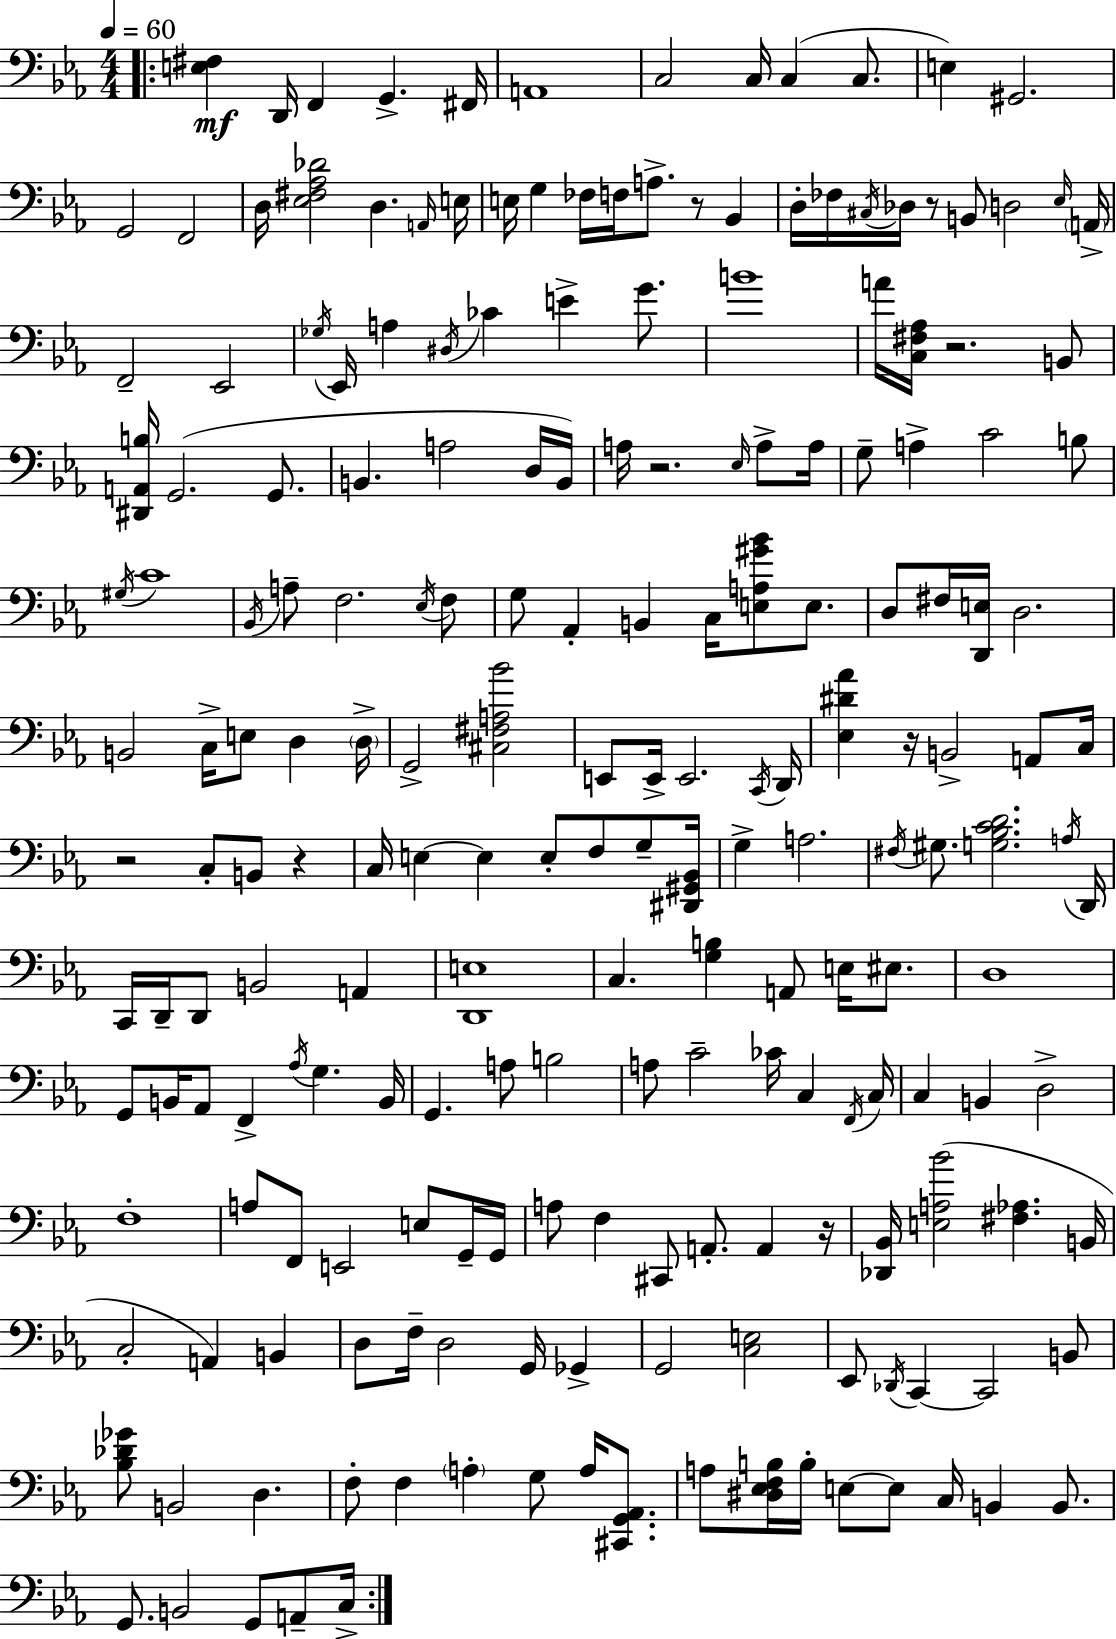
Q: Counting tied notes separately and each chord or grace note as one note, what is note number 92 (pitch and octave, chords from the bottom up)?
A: B2